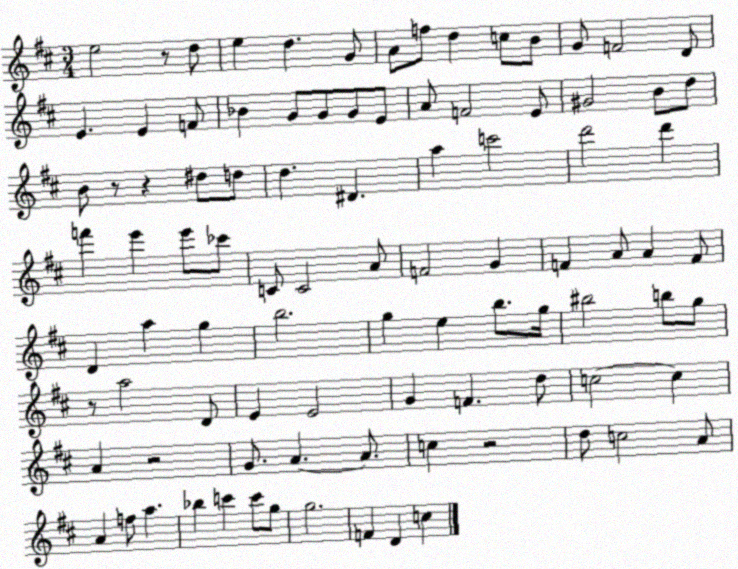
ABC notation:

X:1
T:
M:3/4
L:1/8
K:D
e4 z d | e2 d3 G | A =f d2 =c B | G =F4 D |
E3 E2 =F | _B2 G G G E | A =F4 E | ^G4 B d |
B z z2 ^d =d | d3 ^D3 | a2 =c'4 | d'4 d'2 |
=f'2 e'2 e' _c' | =C =C4 A | =F4 G2 | =F2 A A2 =F |
D2 a2 g2 | b6 | g2 e2 b3/2 g/2 | ^b4 =b g |
z a4 D | E2 E4 | G2 =F3 d | =c4- =c2 |
A2 z4 | G3/2 A3- A3/2 | =c2 z4 | d =c4 A |
A2 =f a3 | _b2 =c'2 =c' g | g6 | =F2 D2 =c2 |]